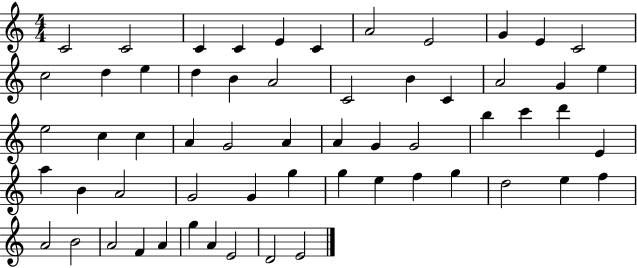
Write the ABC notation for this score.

X:1
T:
M:4/4
L:1/8
K:C
C4 C4 | C2 C2 E2 C2 | A4 E4 | G2 E2 C4 |
c4 d2 e2 | d2 B2 A4 | C4 B2 C2 | A4 G2 e2 |
e4 c2 c2 | A2 G4 A2 | A2 G2 G4 | b2 c'2 d'2 E2 |
a2 B2 A4 | G4 G2 g2 | g2 e2 f2 g2 | d4 e2 f2 |
A4 B4 | A4 F2 A2 | g2 A2 E4 | D4 E4 |]